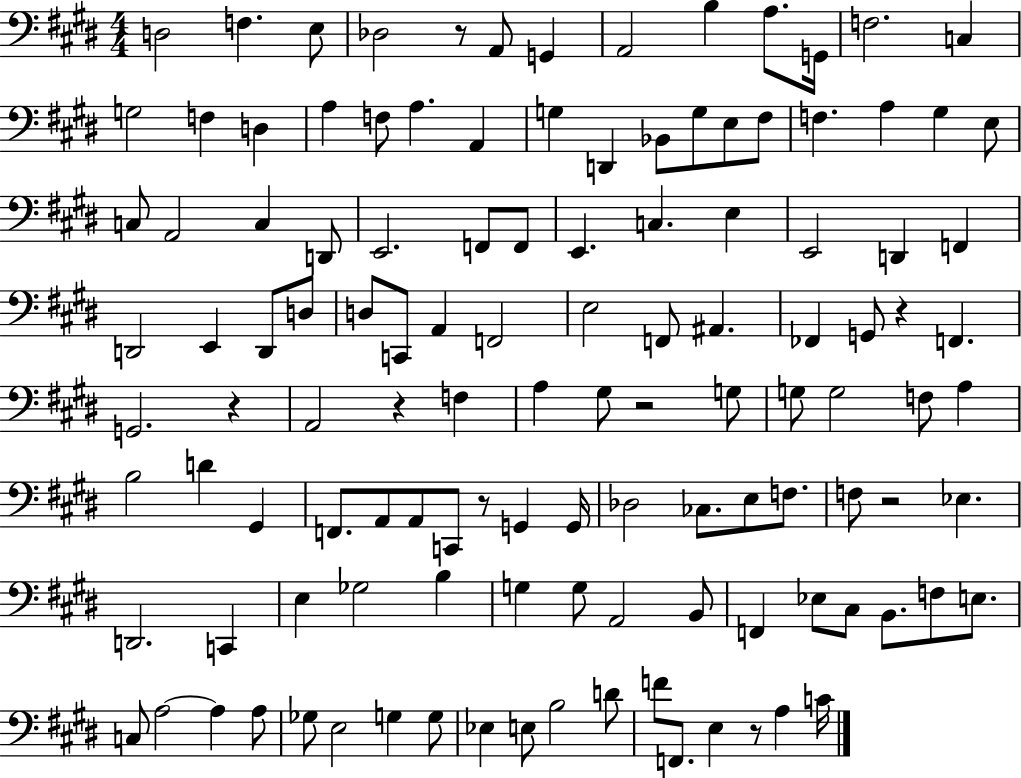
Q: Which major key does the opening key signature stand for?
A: E major